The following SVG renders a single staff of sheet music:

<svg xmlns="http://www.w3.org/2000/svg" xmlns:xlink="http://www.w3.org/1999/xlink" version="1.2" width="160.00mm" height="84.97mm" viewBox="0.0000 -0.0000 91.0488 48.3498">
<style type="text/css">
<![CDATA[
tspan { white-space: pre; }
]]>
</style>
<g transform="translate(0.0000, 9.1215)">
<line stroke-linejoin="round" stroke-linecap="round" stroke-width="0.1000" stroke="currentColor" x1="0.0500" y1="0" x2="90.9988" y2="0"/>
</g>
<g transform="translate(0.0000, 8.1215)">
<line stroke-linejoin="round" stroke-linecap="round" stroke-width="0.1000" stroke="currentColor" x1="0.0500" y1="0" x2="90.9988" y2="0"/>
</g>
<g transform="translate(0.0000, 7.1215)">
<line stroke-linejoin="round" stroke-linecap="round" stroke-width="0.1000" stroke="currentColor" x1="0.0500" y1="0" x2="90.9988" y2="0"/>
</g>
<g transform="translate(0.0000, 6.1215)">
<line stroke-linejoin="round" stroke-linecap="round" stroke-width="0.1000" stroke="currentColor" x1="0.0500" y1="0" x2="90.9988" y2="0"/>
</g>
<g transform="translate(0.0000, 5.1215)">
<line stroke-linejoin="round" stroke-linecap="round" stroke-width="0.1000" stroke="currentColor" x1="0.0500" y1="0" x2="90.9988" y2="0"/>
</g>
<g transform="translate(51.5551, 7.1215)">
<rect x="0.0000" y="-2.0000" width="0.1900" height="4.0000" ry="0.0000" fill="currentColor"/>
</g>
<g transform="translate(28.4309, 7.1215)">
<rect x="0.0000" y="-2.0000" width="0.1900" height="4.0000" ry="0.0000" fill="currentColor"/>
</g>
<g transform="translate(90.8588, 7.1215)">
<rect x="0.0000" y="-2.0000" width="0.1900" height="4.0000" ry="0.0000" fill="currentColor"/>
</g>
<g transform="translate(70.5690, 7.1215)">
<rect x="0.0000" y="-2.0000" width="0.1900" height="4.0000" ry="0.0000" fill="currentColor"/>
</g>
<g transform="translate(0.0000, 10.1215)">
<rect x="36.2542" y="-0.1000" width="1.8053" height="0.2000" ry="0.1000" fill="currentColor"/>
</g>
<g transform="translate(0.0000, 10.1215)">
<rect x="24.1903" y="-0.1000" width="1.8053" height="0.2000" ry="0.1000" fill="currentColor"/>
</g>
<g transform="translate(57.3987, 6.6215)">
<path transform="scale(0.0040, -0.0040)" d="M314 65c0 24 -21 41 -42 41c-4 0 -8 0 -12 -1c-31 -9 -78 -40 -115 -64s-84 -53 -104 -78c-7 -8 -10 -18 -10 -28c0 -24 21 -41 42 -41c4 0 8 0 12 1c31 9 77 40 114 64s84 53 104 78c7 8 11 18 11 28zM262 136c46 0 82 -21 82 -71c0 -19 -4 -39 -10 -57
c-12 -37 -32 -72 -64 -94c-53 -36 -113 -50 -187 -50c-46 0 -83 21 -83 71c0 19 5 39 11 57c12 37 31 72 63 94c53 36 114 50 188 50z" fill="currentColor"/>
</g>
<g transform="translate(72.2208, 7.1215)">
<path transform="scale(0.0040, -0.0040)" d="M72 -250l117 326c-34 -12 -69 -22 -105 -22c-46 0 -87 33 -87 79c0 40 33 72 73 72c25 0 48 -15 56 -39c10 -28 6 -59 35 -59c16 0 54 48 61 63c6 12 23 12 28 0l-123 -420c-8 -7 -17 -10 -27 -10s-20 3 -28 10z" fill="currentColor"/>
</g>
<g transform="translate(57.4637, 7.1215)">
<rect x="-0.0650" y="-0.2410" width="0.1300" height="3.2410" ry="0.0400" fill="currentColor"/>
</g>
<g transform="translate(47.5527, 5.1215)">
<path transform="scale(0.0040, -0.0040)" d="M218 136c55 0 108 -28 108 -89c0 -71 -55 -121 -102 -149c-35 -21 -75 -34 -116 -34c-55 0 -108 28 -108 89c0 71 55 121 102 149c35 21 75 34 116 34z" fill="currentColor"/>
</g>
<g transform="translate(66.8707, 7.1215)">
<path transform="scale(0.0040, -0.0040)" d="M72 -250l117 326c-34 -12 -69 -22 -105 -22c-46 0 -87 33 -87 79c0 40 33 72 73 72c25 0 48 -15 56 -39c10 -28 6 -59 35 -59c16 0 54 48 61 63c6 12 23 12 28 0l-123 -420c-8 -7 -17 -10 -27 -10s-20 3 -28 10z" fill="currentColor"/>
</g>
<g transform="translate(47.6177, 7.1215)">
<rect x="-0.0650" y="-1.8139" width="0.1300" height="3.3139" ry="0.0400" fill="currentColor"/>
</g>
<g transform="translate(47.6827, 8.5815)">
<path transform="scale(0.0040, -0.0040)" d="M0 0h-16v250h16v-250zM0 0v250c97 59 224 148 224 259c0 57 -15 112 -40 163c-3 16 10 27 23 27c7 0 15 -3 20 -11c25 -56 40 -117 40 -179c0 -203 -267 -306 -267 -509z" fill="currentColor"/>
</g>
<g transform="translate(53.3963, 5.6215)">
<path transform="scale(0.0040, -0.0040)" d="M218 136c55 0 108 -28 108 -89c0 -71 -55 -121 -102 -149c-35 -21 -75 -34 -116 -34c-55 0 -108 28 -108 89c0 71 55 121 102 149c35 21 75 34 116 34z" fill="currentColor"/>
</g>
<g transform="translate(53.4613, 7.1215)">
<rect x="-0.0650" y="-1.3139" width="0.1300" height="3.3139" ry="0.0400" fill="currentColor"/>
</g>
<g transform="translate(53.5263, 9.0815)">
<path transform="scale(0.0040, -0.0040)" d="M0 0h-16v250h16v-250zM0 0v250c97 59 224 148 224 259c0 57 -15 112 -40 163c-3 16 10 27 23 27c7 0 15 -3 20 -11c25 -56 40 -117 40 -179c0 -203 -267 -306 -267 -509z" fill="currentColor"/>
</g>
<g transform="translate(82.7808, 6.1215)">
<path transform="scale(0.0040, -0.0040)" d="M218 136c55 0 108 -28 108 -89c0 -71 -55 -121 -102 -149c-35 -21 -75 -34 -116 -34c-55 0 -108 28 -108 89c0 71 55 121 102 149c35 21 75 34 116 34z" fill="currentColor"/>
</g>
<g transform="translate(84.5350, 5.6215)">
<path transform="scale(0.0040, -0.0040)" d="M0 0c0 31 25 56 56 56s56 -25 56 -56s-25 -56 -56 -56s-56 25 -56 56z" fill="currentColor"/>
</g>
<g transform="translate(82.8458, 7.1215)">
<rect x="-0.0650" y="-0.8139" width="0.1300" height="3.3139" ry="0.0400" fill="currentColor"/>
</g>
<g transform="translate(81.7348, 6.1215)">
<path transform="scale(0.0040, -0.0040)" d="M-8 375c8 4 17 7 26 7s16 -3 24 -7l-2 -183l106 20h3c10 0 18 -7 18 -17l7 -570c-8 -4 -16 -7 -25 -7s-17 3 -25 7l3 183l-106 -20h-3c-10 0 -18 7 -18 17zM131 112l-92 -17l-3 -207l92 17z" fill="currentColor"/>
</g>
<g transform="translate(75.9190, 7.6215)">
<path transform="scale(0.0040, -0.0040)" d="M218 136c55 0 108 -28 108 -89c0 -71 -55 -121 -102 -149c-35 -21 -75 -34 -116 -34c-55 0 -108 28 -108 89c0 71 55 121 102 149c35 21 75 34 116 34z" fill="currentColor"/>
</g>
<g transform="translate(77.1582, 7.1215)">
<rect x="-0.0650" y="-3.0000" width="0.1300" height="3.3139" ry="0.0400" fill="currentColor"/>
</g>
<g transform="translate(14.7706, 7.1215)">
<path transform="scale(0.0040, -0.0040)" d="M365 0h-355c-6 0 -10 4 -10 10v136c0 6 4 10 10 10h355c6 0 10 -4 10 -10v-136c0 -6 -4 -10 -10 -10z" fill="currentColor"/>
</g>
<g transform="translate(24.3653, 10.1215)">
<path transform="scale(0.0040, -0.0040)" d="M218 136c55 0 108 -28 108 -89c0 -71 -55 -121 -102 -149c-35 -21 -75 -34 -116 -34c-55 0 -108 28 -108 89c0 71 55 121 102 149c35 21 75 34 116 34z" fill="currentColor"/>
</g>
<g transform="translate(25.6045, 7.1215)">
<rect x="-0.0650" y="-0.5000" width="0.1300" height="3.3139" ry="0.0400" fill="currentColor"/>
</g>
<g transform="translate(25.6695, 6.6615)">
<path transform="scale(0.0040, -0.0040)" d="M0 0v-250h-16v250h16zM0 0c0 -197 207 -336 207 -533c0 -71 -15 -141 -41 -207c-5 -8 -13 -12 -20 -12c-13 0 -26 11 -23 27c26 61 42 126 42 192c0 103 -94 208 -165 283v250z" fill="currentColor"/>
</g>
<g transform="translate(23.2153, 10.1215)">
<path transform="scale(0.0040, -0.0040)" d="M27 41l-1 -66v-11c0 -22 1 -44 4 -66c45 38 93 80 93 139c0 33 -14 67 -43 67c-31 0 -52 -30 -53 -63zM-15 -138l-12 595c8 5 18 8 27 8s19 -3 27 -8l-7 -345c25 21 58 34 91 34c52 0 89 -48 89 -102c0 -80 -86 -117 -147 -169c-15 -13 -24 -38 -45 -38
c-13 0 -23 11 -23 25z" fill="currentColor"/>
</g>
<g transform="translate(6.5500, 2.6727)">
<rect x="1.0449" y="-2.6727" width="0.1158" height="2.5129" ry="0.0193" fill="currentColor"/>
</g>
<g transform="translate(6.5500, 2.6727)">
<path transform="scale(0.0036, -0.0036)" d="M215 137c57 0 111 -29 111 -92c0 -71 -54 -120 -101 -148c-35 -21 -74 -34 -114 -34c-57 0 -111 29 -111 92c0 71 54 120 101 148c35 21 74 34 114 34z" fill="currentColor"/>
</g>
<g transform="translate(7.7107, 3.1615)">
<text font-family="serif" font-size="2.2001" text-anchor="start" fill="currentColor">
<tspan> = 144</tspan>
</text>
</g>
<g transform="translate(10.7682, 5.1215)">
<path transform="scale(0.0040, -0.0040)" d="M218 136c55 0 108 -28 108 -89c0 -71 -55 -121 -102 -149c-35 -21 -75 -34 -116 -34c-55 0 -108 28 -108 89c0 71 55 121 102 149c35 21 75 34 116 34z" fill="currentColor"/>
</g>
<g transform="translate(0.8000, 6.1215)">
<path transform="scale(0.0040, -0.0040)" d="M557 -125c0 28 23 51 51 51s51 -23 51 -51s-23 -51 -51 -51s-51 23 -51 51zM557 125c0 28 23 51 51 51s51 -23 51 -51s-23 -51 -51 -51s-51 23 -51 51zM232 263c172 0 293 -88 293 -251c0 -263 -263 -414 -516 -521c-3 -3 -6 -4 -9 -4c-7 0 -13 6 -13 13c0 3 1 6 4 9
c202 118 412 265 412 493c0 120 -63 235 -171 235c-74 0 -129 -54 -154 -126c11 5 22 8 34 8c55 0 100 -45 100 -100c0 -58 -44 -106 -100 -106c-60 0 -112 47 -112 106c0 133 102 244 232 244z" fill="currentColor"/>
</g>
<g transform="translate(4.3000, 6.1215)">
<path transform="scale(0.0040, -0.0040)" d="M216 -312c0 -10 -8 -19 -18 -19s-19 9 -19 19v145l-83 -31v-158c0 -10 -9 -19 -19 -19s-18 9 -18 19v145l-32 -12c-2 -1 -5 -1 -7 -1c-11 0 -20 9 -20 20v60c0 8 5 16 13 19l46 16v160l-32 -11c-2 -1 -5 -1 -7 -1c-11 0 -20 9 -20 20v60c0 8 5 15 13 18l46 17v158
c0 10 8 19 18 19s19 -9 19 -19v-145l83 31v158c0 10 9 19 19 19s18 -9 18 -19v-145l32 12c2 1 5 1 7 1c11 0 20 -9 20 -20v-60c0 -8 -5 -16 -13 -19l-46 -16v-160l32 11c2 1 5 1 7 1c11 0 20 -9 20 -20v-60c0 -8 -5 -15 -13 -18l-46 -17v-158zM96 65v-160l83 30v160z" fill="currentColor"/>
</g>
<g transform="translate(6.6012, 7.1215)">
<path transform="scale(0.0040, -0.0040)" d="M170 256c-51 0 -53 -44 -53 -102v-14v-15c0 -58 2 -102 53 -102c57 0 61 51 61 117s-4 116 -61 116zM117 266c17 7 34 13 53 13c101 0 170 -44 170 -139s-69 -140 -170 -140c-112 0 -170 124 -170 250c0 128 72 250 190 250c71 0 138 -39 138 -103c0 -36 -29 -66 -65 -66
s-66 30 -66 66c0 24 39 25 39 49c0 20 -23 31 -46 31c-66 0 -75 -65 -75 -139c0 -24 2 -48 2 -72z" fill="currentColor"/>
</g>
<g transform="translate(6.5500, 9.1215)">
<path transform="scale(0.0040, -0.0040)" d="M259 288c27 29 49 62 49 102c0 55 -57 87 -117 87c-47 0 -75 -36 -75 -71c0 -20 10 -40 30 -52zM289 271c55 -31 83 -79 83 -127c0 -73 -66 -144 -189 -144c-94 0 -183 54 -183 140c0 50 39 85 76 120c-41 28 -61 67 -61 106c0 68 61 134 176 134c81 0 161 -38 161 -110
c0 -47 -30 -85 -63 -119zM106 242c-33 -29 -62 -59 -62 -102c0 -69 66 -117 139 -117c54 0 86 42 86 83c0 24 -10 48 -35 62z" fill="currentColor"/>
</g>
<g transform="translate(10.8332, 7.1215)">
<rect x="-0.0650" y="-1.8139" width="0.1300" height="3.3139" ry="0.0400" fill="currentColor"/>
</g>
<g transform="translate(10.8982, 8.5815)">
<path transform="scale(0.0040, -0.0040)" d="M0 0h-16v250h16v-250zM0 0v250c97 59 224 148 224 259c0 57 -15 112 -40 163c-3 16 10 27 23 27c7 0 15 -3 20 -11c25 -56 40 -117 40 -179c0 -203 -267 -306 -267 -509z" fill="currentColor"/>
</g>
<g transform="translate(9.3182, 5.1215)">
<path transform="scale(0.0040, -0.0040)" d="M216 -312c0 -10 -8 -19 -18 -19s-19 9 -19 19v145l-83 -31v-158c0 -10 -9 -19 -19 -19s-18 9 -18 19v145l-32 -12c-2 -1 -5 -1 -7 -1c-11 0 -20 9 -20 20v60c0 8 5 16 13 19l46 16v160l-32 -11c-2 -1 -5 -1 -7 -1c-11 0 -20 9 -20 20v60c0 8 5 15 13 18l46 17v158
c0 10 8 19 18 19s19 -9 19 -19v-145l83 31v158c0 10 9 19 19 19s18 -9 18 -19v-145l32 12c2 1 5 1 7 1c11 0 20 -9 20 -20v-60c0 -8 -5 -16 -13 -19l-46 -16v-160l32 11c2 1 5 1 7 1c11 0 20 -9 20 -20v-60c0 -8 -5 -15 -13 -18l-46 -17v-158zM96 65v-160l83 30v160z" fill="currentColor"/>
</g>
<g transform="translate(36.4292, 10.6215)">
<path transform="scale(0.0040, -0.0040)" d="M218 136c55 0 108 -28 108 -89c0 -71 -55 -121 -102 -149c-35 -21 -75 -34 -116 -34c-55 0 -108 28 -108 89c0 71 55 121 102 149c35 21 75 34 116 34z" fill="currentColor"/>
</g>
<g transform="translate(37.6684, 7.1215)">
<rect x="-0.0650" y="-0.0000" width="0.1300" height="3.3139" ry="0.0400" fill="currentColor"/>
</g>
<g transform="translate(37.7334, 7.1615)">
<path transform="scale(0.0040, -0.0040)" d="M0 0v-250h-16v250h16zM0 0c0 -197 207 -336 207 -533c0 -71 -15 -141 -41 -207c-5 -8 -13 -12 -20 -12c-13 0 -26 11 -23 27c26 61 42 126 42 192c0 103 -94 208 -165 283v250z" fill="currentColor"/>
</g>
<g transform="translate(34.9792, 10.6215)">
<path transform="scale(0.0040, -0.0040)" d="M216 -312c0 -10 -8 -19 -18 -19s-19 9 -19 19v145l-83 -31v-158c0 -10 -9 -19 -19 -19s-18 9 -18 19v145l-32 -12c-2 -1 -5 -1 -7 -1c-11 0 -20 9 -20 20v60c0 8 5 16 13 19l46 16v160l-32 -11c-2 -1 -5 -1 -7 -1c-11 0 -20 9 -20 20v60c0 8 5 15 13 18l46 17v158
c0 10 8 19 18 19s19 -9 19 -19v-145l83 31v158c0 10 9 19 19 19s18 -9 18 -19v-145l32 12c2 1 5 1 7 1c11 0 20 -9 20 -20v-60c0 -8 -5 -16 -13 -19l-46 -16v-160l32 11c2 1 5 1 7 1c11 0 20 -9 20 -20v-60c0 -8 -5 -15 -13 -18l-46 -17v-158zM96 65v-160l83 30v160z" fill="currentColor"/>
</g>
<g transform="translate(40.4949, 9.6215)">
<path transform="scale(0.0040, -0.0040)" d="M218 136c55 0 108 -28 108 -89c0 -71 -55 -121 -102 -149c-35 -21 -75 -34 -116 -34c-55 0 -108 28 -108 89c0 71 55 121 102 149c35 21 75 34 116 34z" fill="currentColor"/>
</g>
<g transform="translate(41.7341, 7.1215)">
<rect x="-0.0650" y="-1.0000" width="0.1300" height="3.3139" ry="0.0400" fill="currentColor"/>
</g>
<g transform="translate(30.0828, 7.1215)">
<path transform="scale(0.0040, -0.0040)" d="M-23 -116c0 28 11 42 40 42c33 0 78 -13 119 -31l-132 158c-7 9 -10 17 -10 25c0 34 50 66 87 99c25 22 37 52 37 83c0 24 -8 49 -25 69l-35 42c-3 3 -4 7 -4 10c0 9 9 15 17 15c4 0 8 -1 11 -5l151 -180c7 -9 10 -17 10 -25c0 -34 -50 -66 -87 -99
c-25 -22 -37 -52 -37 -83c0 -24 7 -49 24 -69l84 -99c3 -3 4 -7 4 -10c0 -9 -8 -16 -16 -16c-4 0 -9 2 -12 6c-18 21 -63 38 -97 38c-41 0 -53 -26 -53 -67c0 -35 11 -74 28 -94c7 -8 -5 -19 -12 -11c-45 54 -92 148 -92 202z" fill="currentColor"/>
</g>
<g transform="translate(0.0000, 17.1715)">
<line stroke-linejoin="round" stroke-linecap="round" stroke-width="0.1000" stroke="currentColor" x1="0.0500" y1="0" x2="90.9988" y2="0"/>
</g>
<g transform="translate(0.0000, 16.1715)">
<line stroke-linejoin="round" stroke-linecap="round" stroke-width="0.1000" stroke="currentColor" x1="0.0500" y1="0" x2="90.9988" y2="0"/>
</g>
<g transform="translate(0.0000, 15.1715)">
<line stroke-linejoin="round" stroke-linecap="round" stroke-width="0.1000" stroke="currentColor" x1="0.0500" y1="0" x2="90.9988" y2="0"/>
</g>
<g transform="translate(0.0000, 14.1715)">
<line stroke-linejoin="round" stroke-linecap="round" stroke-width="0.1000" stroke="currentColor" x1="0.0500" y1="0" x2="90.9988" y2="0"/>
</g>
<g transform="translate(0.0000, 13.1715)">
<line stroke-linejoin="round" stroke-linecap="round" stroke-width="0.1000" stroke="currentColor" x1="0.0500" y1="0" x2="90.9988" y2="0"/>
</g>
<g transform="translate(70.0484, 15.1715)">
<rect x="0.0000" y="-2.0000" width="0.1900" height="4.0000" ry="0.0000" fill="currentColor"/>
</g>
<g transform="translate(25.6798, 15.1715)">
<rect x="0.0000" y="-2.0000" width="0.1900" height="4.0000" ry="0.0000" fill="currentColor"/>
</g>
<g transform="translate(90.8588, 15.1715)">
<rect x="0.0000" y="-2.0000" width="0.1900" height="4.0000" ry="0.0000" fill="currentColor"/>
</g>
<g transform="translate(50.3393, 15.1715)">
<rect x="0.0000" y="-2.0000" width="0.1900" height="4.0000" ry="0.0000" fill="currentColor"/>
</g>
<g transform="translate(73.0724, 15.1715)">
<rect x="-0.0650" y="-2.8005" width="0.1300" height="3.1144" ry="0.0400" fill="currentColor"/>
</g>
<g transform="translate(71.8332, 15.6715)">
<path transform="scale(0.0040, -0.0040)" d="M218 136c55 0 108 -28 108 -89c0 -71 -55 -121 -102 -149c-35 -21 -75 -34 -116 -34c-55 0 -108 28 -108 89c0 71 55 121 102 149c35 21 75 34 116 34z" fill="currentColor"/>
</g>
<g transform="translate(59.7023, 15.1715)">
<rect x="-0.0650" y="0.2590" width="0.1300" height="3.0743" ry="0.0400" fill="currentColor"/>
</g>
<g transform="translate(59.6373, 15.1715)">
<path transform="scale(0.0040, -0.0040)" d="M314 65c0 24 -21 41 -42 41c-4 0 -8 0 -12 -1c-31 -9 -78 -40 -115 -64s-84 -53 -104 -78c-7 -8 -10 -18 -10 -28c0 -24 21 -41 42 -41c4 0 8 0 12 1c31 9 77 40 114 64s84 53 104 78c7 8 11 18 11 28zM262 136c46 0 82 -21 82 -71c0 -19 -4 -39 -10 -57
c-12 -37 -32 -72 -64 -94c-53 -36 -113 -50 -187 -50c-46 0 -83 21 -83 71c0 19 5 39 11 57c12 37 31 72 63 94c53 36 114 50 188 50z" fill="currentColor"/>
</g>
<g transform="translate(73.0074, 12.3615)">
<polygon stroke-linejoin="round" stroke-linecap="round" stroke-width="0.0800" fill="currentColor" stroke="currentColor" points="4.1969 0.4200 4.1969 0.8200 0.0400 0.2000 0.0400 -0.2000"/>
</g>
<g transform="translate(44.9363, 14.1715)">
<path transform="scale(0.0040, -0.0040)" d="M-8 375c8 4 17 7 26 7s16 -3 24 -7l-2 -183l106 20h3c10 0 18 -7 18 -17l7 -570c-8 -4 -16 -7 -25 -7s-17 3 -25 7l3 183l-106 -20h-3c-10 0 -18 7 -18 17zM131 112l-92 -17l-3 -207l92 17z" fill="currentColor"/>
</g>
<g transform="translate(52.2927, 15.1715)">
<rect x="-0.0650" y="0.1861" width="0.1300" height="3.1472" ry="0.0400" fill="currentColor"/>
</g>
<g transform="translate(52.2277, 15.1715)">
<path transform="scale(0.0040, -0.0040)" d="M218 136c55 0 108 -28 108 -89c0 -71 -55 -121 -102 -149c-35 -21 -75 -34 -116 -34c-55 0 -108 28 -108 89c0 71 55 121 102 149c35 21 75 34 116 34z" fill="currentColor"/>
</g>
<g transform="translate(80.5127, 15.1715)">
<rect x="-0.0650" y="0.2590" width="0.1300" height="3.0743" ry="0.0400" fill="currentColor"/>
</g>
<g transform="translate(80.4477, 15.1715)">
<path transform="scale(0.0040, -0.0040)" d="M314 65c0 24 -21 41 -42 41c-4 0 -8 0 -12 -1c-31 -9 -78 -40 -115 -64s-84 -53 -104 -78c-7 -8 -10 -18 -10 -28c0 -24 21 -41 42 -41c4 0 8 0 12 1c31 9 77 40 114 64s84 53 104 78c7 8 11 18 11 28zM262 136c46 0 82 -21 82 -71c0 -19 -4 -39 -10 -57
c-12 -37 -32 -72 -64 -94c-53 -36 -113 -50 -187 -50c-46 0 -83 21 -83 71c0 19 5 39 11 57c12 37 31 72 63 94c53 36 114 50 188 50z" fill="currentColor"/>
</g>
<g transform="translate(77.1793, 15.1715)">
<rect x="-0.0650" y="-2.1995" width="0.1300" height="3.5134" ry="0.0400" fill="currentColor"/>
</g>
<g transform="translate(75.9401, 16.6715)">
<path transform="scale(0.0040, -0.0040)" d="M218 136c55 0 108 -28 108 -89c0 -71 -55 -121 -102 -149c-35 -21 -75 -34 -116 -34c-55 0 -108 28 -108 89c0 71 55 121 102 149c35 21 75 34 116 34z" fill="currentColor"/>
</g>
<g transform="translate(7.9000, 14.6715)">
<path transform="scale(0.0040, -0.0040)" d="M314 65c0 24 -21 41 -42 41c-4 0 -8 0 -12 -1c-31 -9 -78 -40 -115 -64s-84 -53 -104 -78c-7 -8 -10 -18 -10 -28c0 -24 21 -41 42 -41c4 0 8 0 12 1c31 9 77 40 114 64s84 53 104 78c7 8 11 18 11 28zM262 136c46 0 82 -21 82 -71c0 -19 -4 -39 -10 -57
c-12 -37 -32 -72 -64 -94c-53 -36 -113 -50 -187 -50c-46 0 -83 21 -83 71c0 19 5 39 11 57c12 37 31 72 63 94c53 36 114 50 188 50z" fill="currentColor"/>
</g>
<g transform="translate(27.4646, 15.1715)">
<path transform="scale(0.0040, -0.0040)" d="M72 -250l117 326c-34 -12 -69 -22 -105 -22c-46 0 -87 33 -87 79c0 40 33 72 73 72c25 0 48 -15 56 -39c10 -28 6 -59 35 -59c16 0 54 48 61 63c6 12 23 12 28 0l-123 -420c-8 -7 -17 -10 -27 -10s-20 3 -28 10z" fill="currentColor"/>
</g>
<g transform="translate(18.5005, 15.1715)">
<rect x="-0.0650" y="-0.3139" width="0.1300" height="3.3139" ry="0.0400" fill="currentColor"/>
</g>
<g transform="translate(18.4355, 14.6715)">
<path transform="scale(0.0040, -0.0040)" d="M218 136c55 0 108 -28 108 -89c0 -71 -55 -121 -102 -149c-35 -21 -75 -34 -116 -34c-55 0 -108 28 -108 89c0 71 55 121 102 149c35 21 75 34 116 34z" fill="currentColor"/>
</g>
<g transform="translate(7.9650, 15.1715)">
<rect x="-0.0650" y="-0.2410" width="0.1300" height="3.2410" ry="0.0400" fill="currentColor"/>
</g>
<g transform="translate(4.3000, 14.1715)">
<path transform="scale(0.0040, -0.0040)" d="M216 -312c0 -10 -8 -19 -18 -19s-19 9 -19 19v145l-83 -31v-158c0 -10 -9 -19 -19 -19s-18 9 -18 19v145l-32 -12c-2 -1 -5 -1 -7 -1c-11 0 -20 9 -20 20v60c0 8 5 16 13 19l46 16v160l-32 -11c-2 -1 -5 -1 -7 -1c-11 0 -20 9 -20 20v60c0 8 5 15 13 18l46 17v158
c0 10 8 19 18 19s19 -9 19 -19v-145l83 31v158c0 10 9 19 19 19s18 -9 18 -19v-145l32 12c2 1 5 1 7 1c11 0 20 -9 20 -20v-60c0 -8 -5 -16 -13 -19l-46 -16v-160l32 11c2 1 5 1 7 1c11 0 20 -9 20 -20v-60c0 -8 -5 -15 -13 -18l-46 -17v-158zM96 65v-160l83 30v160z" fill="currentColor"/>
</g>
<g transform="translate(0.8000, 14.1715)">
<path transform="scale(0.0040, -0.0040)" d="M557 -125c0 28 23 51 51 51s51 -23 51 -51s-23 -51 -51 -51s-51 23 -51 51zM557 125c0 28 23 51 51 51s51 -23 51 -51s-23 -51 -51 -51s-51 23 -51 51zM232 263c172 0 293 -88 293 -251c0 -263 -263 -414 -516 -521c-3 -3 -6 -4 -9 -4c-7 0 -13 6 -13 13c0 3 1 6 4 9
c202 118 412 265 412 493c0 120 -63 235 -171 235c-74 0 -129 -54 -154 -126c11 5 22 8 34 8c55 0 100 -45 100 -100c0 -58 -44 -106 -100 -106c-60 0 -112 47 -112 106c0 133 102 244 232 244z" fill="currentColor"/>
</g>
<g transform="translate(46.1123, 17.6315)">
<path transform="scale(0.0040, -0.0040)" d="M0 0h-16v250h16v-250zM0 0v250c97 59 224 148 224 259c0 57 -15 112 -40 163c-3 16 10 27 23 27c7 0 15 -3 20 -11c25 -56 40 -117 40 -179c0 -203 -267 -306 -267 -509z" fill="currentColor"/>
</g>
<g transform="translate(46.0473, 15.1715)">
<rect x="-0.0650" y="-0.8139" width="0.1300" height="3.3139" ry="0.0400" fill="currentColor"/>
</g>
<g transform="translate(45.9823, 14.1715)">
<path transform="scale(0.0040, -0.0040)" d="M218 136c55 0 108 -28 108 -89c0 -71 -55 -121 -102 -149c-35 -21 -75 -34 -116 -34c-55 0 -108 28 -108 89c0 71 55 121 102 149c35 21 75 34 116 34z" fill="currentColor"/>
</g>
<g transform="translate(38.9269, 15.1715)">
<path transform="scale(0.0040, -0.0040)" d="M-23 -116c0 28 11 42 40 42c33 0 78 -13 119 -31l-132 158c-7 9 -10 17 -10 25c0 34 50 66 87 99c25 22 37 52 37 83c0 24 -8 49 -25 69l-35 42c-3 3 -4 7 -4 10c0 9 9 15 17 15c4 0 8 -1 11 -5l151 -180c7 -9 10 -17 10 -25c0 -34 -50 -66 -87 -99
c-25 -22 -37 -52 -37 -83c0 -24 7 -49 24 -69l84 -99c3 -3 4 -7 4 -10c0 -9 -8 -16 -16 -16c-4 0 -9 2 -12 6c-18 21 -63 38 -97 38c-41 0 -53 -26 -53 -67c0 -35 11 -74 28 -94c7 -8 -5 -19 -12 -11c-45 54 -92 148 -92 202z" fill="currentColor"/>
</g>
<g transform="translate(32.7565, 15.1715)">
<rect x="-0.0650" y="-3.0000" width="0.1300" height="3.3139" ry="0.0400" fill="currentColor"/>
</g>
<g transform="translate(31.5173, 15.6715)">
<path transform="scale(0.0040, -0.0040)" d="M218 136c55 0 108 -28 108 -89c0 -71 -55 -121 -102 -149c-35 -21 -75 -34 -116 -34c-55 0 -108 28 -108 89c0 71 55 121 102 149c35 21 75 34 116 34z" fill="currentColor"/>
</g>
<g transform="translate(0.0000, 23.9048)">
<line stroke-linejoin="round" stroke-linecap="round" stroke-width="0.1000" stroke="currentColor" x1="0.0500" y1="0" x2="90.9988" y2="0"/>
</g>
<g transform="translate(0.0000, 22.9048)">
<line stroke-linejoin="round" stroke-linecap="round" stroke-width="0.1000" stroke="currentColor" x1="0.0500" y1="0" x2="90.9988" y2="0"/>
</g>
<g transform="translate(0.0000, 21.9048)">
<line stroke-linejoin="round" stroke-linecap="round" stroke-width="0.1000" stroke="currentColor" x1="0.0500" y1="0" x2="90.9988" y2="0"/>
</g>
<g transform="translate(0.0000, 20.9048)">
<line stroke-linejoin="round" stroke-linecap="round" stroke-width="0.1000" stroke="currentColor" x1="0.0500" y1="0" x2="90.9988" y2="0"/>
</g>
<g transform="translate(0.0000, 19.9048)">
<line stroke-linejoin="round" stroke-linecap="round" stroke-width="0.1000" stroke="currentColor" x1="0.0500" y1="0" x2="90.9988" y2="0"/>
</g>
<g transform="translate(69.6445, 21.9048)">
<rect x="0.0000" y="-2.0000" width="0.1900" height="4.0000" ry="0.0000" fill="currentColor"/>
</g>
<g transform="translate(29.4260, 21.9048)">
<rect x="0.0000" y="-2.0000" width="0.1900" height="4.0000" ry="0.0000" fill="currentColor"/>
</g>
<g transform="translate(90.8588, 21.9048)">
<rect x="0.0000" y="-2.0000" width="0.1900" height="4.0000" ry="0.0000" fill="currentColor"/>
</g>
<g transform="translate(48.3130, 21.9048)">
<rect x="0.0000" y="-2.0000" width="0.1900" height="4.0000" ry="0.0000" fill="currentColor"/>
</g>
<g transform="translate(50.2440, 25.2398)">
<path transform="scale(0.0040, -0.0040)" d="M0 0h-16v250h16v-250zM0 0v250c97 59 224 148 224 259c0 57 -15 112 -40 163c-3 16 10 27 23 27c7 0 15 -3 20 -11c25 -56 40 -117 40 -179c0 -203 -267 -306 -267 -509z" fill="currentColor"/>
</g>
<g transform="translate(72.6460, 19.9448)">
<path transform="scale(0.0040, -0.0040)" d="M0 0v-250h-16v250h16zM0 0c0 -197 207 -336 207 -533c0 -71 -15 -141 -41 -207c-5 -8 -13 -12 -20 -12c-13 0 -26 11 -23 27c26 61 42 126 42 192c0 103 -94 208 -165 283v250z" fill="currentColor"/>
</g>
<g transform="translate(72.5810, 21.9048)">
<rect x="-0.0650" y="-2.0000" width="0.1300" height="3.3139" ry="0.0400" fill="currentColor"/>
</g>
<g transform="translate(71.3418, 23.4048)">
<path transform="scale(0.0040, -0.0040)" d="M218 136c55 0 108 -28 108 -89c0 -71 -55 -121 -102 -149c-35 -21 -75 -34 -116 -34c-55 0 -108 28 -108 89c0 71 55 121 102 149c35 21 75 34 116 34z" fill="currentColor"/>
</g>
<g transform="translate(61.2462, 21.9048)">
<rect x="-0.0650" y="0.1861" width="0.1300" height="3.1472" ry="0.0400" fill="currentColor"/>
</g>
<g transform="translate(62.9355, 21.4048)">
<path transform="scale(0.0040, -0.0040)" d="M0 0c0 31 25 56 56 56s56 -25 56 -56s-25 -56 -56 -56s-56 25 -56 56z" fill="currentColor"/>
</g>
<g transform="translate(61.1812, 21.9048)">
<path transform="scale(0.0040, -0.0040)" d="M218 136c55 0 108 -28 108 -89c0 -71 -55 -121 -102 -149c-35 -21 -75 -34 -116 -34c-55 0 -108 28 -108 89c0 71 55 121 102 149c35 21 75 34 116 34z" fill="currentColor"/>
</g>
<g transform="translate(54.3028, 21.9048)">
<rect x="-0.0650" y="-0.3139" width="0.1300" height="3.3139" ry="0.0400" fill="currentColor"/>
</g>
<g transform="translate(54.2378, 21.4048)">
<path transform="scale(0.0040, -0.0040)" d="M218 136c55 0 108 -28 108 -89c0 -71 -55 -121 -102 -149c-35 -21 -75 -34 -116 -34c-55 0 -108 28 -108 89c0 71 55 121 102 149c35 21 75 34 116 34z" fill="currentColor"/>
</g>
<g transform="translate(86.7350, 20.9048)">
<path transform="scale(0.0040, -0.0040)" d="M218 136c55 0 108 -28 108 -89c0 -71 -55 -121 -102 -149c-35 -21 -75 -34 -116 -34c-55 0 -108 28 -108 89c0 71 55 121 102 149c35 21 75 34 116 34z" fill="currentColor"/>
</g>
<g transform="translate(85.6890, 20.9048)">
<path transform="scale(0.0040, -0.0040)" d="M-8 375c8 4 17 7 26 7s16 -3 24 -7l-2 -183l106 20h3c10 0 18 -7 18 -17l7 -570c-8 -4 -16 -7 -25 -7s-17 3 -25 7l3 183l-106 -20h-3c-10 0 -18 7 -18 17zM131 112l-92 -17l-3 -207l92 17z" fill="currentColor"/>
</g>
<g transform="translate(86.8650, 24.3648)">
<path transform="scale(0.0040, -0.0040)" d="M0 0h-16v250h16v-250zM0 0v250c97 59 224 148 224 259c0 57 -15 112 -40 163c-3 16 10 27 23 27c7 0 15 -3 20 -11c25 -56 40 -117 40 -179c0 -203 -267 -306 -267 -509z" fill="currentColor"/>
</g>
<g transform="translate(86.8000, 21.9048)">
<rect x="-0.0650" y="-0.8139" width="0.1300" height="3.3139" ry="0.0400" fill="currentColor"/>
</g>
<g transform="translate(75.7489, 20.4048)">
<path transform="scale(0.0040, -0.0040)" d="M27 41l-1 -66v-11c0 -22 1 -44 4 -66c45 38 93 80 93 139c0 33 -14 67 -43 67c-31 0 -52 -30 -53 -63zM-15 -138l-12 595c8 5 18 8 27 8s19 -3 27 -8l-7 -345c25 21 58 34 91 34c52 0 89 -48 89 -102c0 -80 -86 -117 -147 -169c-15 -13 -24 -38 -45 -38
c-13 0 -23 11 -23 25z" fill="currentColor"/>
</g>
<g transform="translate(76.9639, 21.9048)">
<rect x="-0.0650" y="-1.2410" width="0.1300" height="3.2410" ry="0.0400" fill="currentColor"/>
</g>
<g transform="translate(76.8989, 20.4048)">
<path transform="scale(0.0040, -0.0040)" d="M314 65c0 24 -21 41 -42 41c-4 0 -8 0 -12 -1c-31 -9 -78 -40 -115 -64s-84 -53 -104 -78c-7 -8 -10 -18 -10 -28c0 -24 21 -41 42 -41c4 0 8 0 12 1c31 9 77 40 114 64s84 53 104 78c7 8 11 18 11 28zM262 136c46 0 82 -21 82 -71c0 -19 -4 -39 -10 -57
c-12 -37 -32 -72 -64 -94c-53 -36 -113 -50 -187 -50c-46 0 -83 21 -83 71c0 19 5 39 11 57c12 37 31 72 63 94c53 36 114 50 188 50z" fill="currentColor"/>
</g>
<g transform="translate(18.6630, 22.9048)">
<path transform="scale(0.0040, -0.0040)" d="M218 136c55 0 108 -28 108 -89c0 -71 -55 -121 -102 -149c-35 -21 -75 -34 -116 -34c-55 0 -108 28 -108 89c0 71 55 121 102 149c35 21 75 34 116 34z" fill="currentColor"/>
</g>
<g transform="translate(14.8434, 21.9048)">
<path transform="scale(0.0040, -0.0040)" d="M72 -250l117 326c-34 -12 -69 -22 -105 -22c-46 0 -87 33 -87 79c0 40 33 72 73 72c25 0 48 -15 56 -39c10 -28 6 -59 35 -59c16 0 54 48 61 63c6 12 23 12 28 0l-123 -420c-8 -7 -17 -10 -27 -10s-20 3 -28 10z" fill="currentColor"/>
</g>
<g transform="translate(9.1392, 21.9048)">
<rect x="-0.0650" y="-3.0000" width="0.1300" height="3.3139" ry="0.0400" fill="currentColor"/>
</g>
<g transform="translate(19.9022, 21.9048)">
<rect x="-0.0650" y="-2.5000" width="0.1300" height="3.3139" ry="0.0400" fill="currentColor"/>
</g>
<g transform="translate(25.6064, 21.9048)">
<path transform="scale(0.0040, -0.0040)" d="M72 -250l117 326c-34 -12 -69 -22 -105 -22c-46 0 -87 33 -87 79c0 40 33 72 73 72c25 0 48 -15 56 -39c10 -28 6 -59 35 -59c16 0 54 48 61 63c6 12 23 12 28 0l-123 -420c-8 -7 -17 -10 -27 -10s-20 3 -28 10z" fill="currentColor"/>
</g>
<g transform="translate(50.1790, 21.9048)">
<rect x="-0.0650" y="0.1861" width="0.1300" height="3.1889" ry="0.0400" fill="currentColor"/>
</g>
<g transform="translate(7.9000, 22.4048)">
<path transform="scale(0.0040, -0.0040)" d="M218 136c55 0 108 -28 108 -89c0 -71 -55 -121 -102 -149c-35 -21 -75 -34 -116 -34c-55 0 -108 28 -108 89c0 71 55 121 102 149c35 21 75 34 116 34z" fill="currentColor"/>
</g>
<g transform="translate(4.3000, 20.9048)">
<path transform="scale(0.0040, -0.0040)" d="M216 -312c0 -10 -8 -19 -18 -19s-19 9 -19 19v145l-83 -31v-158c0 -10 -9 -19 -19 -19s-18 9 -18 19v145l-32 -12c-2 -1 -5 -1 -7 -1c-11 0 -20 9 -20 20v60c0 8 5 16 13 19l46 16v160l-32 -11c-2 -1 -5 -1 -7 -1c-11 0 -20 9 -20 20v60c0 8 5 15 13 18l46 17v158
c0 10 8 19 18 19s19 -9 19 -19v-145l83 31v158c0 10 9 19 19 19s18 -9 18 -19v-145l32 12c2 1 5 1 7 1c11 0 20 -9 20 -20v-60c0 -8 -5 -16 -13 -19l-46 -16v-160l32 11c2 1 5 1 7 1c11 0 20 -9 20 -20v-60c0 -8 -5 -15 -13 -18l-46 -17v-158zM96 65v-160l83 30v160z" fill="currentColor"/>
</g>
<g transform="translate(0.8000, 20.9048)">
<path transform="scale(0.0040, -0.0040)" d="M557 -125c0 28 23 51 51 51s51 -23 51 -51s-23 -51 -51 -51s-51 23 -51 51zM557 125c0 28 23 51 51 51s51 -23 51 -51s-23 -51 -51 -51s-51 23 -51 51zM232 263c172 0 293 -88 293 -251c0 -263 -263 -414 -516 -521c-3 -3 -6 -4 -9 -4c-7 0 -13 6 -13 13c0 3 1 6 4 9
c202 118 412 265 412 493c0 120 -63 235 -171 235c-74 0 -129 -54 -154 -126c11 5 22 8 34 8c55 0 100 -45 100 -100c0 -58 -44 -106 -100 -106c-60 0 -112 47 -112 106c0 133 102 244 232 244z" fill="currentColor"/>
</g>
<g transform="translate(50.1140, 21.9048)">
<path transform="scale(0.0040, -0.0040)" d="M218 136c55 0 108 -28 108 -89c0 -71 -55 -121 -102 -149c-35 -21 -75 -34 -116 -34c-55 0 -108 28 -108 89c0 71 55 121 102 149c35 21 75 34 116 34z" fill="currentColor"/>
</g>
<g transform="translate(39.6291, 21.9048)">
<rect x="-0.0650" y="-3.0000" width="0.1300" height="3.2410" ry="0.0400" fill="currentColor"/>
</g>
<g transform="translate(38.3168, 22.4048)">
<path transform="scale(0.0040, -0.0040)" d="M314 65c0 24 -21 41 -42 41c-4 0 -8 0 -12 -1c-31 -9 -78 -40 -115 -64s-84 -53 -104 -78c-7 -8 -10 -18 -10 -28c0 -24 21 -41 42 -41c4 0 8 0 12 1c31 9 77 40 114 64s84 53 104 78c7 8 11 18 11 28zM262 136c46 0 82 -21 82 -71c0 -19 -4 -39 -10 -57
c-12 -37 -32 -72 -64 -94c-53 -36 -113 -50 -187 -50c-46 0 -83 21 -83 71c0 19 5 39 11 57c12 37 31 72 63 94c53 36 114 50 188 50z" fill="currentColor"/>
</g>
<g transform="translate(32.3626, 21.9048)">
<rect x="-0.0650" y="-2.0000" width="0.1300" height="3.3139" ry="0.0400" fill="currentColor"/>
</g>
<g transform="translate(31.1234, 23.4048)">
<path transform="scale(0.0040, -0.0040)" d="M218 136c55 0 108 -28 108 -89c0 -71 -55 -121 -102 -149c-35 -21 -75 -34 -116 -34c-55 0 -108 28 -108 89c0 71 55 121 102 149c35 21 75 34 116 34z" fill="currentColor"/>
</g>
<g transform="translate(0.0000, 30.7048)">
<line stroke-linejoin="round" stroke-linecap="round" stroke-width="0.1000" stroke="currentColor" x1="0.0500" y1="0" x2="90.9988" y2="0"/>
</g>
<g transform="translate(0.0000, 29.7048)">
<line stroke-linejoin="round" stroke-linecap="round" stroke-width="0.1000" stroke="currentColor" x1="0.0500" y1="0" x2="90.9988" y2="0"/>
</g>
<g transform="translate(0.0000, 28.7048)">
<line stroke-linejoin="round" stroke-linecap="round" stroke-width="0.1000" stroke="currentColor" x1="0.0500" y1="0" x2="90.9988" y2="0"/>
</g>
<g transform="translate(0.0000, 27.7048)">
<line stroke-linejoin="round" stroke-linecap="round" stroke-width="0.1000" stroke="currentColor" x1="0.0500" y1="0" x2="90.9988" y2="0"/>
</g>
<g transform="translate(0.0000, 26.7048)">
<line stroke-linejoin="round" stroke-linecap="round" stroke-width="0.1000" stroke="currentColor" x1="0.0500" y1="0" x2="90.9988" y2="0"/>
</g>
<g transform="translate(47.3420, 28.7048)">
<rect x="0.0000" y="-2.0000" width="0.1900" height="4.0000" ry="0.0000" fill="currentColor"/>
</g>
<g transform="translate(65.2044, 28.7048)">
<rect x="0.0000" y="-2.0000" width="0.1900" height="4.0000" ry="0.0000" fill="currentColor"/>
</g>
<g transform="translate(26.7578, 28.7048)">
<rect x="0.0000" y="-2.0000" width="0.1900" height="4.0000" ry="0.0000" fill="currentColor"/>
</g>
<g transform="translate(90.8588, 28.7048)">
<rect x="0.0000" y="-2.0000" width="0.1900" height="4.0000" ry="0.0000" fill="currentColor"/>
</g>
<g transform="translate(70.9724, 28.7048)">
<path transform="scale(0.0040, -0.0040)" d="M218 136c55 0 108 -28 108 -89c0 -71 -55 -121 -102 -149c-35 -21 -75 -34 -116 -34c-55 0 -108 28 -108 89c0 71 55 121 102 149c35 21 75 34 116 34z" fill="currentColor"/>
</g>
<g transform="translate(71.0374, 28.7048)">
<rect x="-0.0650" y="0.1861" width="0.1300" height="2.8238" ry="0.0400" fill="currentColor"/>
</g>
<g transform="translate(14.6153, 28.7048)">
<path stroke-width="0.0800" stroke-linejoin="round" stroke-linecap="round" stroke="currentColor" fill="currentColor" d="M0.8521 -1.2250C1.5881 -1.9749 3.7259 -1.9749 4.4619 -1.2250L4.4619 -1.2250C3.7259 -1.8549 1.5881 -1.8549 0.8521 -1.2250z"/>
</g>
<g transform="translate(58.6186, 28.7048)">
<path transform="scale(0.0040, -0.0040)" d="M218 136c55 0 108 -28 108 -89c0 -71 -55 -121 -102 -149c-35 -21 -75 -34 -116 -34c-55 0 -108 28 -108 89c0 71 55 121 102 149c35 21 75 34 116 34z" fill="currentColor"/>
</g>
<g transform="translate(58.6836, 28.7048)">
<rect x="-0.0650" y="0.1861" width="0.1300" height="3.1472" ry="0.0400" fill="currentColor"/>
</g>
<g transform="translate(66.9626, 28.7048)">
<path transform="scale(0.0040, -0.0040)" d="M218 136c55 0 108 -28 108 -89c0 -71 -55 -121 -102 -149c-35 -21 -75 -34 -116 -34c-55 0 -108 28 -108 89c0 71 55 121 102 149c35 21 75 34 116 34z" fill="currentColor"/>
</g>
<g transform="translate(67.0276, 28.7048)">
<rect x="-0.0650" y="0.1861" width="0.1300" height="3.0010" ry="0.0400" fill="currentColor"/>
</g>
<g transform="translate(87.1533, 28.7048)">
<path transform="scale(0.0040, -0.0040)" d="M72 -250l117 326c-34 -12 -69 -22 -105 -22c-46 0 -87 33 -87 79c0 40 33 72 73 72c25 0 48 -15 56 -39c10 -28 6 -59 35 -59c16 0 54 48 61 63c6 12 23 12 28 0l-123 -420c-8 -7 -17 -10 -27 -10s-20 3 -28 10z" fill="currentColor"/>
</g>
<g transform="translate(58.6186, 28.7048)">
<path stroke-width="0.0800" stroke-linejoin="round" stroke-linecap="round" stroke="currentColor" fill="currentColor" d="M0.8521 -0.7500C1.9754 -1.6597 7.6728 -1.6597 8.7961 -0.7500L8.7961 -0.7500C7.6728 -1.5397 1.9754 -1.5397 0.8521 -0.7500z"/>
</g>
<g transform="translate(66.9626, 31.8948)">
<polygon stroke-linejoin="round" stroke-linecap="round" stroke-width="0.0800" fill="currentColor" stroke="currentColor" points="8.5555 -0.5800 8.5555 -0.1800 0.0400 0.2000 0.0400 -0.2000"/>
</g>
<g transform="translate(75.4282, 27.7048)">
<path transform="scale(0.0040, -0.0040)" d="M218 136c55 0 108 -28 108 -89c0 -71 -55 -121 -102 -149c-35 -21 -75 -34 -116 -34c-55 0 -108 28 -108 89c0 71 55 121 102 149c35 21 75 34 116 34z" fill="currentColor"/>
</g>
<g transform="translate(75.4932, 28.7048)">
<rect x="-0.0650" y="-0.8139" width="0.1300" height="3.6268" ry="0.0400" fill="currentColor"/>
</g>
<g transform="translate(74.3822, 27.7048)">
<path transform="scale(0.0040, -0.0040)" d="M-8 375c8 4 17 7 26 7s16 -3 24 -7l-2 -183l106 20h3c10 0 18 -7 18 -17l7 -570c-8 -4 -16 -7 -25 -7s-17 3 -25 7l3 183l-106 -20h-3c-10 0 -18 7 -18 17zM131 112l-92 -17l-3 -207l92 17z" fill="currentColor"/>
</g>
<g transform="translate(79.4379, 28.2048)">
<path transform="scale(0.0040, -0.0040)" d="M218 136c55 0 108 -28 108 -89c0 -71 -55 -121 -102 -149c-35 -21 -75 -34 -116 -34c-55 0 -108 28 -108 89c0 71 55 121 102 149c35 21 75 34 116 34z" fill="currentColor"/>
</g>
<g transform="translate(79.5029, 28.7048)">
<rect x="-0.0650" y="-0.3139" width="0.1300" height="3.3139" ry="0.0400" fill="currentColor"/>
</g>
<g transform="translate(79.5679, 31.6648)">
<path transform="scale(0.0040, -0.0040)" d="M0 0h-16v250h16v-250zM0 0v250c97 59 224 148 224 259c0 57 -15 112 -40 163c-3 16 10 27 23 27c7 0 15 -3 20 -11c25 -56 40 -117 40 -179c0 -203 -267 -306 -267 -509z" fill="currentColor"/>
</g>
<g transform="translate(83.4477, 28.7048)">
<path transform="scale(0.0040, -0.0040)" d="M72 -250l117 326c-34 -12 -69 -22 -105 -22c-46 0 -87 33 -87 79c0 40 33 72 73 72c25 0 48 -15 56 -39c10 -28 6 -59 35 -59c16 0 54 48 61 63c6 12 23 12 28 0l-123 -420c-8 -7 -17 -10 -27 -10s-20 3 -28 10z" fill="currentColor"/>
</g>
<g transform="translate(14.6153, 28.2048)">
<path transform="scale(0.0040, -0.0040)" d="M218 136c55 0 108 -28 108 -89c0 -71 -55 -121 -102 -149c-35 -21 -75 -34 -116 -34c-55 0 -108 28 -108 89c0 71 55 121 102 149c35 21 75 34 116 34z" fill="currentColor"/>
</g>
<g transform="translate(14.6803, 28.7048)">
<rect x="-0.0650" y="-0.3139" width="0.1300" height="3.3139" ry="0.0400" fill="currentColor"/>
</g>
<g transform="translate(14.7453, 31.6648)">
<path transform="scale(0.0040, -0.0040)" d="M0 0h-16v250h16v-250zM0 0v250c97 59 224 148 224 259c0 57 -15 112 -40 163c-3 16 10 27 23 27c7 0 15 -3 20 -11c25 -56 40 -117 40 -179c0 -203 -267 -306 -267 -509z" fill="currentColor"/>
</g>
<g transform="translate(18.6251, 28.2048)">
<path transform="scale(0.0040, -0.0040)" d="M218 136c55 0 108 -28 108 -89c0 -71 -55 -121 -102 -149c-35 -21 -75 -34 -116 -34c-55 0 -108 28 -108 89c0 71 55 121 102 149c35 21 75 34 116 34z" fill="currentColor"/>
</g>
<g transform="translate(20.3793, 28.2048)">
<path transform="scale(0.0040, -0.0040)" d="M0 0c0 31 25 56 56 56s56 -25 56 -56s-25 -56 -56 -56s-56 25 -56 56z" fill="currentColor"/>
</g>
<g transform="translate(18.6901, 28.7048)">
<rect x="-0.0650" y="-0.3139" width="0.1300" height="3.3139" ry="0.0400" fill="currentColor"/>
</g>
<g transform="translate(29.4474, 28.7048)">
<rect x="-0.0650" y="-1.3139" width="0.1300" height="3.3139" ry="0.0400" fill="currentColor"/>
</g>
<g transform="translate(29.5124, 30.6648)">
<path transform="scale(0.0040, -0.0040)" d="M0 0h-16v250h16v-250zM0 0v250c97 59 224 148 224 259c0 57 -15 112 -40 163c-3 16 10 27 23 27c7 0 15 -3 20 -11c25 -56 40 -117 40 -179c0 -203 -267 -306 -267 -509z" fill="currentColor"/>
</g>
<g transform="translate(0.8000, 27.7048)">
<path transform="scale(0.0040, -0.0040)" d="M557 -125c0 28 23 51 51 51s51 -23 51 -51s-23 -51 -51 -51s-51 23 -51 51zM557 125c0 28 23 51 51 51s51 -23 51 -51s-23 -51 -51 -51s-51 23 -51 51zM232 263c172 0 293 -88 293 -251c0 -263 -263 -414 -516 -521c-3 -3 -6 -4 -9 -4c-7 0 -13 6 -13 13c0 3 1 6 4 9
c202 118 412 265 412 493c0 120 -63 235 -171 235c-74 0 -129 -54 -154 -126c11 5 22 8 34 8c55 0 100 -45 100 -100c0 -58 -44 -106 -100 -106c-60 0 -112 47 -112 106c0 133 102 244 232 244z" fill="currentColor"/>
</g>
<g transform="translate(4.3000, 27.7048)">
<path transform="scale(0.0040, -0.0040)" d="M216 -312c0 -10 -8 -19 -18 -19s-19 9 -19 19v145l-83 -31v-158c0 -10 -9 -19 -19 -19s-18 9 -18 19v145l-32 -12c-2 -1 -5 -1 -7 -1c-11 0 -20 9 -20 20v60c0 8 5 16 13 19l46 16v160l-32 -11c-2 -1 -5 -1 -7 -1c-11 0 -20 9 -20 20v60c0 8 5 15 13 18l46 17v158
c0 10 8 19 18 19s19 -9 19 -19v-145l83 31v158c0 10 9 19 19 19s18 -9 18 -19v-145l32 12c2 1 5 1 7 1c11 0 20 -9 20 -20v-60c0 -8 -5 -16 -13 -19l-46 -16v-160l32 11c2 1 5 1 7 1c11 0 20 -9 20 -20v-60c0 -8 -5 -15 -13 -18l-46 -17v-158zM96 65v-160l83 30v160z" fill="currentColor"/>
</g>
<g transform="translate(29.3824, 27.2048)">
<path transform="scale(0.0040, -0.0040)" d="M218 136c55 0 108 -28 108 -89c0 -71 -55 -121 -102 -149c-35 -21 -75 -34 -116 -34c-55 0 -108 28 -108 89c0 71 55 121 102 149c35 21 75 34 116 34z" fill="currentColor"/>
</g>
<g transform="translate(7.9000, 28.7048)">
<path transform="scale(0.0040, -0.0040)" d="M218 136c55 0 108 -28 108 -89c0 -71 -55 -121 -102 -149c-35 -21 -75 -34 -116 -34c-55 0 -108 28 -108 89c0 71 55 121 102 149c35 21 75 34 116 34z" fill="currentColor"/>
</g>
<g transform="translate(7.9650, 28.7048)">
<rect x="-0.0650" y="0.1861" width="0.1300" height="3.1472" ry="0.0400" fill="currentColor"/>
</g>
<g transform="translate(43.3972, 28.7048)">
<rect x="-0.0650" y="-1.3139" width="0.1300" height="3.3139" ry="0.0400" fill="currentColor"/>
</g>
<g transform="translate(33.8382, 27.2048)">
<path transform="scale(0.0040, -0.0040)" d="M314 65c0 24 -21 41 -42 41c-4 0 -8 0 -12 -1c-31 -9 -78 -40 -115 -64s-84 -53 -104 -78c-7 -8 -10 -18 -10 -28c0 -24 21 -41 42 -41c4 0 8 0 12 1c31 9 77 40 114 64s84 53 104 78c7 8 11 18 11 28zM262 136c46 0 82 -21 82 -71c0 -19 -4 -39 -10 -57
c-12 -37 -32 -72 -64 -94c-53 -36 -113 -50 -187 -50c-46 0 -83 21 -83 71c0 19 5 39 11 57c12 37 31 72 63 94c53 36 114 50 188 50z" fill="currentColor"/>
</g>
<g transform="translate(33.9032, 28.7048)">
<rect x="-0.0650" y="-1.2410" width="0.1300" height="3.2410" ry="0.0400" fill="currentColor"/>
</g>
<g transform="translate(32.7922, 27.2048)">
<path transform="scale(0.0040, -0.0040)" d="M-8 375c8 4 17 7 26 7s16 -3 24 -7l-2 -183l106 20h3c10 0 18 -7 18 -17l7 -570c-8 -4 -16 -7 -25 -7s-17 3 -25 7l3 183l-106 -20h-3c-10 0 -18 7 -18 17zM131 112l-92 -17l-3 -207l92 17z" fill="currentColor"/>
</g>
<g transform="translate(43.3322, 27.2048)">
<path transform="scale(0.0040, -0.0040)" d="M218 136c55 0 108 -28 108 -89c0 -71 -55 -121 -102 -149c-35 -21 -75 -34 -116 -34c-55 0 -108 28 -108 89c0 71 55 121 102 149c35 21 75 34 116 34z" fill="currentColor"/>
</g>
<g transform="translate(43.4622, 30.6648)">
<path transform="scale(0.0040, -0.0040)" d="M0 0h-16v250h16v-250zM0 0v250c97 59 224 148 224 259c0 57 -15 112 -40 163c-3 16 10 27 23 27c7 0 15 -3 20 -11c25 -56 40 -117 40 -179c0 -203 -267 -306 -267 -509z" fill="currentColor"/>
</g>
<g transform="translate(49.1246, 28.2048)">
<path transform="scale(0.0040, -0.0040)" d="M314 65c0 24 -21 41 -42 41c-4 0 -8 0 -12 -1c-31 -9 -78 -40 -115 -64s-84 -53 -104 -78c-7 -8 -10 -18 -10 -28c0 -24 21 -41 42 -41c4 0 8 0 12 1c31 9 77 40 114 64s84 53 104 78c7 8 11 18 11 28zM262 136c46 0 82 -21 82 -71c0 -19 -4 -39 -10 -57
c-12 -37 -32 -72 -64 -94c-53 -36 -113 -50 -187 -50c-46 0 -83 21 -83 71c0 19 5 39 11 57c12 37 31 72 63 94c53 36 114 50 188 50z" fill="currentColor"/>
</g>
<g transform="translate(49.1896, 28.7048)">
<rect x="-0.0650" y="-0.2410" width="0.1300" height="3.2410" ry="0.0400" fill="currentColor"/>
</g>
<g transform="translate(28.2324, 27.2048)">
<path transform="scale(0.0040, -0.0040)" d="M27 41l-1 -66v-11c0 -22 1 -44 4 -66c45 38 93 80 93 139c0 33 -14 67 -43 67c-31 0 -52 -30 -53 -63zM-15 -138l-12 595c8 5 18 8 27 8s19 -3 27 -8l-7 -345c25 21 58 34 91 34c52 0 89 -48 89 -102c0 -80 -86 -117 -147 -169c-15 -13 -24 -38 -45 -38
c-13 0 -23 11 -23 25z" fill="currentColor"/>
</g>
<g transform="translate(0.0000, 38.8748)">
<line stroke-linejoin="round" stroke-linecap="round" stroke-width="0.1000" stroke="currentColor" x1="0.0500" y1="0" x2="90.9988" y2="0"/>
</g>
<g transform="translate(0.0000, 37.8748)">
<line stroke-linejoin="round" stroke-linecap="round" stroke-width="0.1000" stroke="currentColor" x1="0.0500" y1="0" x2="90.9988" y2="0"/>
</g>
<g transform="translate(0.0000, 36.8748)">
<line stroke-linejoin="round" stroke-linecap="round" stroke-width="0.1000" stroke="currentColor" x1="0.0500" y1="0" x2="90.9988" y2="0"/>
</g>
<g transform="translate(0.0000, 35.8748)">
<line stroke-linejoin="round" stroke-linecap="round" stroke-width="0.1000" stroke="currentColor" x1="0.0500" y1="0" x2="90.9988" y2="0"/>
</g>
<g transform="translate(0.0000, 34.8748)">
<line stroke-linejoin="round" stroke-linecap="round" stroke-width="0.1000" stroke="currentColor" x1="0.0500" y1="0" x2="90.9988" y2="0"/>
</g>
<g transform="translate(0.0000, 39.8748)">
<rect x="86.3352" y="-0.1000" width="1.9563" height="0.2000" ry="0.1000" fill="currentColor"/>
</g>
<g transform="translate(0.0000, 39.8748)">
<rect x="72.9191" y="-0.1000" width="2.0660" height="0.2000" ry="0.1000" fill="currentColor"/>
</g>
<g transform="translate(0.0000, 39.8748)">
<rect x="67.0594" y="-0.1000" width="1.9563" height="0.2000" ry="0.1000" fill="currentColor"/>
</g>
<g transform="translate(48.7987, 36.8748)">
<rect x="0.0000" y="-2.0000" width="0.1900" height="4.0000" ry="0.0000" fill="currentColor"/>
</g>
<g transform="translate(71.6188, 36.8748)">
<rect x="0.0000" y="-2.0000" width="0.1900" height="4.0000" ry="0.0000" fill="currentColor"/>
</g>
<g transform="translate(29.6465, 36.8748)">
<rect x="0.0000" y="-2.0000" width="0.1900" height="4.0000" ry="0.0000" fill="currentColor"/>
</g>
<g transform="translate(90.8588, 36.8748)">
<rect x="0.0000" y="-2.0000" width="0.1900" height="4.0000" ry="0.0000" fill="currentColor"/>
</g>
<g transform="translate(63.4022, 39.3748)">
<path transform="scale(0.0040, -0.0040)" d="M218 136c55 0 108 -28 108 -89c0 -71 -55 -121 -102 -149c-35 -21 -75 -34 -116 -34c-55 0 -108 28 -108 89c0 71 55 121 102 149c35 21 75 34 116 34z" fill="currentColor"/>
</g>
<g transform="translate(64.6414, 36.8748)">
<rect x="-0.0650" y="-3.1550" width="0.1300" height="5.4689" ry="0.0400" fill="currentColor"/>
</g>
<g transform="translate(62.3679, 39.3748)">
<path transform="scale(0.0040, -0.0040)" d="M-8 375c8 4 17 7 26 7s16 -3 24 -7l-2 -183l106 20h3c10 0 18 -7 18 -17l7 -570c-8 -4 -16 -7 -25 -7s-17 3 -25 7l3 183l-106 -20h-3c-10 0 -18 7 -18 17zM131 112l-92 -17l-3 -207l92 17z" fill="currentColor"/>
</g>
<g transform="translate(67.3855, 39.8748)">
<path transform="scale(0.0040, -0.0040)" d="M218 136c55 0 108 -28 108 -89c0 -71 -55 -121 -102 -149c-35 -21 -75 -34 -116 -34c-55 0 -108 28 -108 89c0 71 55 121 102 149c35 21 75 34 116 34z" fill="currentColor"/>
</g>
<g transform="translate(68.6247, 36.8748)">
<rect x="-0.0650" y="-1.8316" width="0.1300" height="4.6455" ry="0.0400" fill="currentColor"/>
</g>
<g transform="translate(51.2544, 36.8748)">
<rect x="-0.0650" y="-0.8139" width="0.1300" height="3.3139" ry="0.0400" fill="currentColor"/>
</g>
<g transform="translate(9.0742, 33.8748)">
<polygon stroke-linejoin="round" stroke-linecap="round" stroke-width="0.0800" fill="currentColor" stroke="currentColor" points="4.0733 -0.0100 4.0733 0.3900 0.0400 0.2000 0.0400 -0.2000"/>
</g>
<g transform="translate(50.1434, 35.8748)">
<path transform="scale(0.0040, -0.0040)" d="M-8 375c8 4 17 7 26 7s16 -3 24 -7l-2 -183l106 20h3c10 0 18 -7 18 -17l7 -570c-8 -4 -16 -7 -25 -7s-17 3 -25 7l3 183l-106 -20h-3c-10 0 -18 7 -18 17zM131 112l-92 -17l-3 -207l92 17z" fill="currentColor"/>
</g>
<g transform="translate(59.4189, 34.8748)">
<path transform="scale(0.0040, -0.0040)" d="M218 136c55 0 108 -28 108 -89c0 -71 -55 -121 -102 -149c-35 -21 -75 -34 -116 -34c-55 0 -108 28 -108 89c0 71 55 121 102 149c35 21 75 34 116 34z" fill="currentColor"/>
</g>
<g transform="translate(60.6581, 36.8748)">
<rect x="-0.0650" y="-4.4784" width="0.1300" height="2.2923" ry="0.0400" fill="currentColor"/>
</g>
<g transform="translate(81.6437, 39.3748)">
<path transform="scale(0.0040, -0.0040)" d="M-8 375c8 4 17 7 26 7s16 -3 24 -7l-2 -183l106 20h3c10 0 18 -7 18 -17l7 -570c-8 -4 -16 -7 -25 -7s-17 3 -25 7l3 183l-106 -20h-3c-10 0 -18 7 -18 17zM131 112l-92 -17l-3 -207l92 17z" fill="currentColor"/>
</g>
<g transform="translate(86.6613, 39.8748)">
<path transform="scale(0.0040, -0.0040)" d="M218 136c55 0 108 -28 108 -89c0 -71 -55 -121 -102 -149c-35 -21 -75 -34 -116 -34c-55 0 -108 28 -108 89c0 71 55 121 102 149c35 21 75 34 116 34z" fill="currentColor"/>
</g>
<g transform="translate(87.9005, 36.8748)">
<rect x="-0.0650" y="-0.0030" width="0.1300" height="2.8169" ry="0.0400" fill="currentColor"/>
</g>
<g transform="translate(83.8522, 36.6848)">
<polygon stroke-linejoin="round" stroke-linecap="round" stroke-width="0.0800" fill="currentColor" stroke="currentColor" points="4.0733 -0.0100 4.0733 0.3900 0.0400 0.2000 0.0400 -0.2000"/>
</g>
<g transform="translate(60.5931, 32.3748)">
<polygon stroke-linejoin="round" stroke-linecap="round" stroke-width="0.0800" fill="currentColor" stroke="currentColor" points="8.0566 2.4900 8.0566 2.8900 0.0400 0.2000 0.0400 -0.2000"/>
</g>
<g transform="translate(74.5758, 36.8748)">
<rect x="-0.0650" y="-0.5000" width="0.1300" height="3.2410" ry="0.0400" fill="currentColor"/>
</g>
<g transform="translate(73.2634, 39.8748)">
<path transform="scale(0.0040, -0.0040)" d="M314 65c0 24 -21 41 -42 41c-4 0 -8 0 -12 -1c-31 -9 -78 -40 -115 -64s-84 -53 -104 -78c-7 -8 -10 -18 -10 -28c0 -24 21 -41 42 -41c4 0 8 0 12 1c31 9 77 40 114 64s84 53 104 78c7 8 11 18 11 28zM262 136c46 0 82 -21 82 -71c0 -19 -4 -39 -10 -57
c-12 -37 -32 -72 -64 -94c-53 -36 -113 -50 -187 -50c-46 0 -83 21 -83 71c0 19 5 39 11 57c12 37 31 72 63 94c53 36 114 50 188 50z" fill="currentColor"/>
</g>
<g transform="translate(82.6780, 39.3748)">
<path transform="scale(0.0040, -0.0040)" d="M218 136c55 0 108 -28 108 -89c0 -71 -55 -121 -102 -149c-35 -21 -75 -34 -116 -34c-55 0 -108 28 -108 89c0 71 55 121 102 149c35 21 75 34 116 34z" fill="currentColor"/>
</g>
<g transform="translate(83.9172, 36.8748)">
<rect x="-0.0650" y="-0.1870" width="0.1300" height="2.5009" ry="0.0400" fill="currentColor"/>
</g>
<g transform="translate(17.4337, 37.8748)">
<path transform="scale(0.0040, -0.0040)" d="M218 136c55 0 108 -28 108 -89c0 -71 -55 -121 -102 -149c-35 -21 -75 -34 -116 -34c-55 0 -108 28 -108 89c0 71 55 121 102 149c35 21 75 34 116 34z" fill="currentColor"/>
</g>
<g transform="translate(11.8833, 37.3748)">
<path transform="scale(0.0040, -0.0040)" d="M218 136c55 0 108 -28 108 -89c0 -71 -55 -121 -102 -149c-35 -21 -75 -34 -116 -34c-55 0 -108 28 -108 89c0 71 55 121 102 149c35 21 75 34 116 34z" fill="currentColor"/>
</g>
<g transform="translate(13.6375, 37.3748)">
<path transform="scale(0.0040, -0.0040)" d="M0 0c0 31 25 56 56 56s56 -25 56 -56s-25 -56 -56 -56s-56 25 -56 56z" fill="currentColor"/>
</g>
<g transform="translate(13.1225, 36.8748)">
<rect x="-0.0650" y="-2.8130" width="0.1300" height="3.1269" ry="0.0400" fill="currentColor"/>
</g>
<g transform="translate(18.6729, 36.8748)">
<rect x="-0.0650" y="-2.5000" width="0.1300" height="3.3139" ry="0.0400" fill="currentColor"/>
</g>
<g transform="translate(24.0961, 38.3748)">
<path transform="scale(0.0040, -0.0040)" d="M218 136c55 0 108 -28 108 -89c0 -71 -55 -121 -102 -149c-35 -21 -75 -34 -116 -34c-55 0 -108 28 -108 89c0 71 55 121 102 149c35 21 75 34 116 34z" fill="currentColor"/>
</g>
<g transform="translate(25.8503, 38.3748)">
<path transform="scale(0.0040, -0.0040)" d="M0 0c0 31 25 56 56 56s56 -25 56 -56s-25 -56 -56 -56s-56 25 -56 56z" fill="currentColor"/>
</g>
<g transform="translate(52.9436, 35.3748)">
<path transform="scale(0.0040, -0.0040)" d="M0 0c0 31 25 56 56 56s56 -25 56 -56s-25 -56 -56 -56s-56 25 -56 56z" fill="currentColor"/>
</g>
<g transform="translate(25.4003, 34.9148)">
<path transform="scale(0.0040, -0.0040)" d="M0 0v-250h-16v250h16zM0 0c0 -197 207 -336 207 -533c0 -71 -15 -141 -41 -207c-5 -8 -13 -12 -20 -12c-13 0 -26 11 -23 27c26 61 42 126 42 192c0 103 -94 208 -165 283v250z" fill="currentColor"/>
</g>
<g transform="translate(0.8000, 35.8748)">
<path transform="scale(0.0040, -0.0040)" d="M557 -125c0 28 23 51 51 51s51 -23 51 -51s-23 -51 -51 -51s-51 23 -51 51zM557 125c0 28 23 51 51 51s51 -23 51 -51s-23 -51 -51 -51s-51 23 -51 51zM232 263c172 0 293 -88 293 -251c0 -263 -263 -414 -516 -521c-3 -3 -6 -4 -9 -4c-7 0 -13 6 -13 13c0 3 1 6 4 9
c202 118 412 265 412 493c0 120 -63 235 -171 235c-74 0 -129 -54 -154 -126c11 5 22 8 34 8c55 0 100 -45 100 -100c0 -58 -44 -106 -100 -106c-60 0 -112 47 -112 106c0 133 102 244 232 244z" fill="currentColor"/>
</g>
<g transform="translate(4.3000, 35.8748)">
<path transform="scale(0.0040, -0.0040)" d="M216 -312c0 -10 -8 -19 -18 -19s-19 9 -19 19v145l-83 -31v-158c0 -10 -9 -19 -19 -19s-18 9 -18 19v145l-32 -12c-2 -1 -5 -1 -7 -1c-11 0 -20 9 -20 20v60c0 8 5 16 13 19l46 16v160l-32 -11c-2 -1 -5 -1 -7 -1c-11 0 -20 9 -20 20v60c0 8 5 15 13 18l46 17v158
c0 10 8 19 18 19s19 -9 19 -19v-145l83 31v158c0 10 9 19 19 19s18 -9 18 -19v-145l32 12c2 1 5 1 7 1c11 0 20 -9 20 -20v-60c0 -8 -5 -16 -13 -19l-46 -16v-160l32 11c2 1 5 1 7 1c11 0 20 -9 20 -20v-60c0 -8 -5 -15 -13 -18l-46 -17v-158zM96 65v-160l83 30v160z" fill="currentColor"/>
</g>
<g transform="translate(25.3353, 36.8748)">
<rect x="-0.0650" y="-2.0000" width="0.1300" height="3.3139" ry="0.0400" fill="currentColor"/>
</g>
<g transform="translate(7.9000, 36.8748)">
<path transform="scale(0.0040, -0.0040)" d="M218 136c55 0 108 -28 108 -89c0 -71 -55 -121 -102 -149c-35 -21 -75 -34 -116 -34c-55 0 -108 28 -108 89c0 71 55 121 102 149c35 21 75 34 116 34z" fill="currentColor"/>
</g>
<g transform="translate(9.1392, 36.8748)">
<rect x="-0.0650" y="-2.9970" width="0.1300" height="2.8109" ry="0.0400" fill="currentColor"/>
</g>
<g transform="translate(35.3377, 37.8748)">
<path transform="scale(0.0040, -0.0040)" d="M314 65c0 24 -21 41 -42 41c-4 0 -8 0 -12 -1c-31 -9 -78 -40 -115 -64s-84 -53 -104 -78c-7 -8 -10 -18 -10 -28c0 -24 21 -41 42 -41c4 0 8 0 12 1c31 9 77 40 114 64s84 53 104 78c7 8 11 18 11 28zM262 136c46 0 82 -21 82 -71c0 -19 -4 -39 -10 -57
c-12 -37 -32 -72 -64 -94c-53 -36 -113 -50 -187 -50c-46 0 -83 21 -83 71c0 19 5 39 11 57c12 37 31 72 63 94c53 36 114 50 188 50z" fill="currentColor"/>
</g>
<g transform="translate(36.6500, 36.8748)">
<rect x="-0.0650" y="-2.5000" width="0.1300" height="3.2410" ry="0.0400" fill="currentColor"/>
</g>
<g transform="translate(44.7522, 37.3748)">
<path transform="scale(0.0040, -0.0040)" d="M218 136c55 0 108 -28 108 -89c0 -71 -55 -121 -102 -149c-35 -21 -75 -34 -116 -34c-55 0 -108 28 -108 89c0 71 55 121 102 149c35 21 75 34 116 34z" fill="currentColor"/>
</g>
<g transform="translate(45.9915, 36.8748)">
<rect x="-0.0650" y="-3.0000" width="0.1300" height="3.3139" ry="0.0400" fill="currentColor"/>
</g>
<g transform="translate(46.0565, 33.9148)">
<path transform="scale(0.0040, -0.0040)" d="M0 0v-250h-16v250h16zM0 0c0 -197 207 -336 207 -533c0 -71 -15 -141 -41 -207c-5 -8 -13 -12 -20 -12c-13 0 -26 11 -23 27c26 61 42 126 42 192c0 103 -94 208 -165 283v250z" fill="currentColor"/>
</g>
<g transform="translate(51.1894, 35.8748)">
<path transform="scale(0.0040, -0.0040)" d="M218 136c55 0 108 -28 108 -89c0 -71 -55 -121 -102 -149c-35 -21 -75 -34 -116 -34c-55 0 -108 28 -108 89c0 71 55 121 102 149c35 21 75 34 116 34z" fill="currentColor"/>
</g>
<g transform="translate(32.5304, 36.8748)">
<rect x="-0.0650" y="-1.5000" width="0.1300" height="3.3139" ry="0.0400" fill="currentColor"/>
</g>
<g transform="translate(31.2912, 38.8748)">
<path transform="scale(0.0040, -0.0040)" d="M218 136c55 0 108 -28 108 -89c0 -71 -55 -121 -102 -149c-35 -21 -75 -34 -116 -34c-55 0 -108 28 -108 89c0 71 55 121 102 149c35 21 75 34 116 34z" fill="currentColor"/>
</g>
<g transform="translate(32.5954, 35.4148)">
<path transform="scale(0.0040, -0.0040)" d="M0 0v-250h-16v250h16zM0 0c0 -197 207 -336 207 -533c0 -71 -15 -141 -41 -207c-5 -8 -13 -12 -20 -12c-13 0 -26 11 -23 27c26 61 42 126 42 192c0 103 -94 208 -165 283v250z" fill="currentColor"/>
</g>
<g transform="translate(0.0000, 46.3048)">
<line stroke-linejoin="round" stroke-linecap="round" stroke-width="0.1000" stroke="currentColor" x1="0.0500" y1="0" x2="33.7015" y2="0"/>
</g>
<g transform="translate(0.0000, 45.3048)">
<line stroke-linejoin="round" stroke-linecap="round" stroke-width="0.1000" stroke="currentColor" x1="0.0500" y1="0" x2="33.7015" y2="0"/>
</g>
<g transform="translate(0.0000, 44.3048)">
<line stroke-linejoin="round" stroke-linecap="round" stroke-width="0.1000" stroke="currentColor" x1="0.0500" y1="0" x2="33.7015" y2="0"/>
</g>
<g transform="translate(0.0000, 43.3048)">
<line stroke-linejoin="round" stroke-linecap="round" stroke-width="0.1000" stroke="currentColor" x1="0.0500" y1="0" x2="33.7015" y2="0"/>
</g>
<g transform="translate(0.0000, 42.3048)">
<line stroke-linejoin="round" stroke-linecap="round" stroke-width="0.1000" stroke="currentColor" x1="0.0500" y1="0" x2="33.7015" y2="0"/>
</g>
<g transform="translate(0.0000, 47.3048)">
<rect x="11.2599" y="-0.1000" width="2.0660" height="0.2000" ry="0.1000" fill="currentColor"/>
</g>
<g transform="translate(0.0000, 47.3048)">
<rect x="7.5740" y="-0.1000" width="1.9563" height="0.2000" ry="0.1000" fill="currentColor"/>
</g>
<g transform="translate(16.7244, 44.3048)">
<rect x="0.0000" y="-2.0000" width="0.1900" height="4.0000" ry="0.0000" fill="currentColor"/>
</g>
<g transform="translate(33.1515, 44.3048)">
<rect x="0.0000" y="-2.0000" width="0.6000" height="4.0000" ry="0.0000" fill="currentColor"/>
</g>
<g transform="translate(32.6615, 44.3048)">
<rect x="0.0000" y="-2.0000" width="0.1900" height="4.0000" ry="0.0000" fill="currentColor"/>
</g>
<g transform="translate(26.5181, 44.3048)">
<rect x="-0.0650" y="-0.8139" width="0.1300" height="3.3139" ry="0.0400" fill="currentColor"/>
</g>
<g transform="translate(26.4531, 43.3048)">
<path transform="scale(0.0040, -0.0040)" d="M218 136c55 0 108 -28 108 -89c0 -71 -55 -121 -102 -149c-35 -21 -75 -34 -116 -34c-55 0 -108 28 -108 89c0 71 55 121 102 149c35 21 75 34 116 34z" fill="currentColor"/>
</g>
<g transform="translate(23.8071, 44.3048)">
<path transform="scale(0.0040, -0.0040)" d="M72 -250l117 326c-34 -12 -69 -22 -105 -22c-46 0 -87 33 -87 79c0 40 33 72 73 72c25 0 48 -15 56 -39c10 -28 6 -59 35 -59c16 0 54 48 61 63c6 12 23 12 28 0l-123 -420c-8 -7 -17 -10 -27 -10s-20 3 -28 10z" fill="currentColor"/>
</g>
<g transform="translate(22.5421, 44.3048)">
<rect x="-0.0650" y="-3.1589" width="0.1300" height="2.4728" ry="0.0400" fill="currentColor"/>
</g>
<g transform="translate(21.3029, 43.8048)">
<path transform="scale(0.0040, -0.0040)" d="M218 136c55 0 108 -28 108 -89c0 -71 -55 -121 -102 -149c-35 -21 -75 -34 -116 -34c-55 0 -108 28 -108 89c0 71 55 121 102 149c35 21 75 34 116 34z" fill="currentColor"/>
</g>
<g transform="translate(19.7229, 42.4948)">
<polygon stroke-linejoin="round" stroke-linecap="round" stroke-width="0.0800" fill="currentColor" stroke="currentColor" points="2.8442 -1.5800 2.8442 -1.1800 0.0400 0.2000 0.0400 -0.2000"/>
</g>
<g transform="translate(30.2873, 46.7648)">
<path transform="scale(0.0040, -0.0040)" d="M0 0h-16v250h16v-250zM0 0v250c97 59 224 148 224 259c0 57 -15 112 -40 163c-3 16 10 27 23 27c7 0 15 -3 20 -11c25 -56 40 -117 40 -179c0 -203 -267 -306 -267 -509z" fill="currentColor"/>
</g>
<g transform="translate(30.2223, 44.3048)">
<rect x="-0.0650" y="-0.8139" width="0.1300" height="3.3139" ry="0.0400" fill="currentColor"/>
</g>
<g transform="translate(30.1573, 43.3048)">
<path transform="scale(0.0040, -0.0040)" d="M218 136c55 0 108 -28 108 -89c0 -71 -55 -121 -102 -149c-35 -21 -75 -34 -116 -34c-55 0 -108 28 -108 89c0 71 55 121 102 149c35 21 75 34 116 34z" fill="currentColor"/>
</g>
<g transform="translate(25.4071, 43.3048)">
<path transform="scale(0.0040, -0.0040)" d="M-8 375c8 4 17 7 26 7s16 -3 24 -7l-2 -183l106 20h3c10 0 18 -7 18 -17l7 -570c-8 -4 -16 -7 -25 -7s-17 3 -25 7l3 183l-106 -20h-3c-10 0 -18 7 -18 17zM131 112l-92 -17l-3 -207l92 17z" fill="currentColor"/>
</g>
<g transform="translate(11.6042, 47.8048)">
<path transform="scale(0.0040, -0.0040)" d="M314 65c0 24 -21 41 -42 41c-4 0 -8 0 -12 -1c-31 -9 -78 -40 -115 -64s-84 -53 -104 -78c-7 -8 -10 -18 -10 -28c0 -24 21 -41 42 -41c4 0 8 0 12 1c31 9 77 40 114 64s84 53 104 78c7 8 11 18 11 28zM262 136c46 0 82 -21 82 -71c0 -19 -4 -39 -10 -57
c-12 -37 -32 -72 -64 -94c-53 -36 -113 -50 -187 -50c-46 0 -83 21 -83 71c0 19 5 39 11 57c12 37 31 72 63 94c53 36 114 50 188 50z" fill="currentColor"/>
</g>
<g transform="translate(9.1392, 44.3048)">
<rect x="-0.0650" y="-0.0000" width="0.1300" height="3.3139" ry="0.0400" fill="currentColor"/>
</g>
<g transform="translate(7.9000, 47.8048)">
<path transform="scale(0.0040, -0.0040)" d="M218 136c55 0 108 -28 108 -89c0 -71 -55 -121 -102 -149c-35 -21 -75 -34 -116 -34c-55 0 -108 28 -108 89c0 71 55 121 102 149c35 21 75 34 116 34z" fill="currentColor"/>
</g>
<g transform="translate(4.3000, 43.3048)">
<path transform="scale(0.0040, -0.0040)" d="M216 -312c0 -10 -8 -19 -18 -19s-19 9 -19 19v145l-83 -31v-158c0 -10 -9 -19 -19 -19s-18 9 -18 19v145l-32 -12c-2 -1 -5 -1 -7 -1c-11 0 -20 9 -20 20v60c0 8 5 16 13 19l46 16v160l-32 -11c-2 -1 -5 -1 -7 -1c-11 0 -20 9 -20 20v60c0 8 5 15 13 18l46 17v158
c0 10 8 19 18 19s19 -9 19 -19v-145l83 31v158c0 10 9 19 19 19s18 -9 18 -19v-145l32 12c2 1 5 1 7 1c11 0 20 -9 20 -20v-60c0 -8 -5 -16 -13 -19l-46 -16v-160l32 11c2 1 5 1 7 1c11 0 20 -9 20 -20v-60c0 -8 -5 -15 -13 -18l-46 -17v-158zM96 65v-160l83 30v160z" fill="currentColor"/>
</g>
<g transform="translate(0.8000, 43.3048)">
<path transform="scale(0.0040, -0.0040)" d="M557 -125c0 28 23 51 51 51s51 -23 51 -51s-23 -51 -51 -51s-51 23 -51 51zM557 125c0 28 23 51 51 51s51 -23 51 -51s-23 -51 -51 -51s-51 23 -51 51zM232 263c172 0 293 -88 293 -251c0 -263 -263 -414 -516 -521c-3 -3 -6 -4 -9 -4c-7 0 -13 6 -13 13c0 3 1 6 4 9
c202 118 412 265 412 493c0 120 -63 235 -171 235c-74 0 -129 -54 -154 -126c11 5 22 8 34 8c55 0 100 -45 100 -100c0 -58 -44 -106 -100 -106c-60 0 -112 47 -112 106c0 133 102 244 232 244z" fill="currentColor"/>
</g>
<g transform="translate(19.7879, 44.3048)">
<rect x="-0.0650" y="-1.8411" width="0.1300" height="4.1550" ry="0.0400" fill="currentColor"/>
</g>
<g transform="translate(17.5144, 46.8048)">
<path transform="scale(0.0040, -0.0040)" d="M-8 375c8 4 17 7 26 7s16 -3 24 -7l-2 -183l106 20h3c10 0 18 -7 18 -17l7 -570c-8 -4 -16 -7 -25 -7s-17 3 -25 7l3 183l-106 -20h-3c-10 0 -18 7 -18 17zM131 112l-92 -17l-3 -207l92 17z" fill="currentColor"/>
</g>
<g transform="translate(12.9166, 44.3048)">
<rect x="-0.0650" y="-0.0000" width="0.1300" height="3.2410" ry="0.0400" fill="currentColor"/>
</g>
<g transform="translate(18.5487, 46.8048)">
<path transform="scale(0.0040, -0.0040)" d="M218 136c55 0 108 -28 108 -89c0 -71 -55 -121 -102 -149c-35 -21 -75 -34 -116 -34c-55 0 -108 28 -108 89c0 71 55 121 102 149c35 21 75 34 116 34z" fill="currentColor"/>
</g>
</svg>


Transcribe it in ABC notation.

X:1
T:
M:6/8
L:1/8
Q:1/4=144
K:G clef=bass
^A, z4 _E,, | z2 ^D,, F,,2 A, | G, E,4 z | z C,2 =F,3 |
E,4 E,2 | z C,2 z2 =F, | D,2 D,4 | C, A,, D,4 |
C,2 z B,,2 z | A,,2 C,4 | D, E,2 D,3 | A,, _G,4 =F, |
D,2 E,- E,3 | _G, =G,4 =G, | E,4 D,2- | D, D, =F, E, z z |
D, C,3/2 B,,2 A,,3/2 | G,, B,,4 C, | =F,3 A, =F,, E,, | E,,4 =F,, E,, |
D,,2 D,,4 | =F,, E, z =F,2 =F, |]